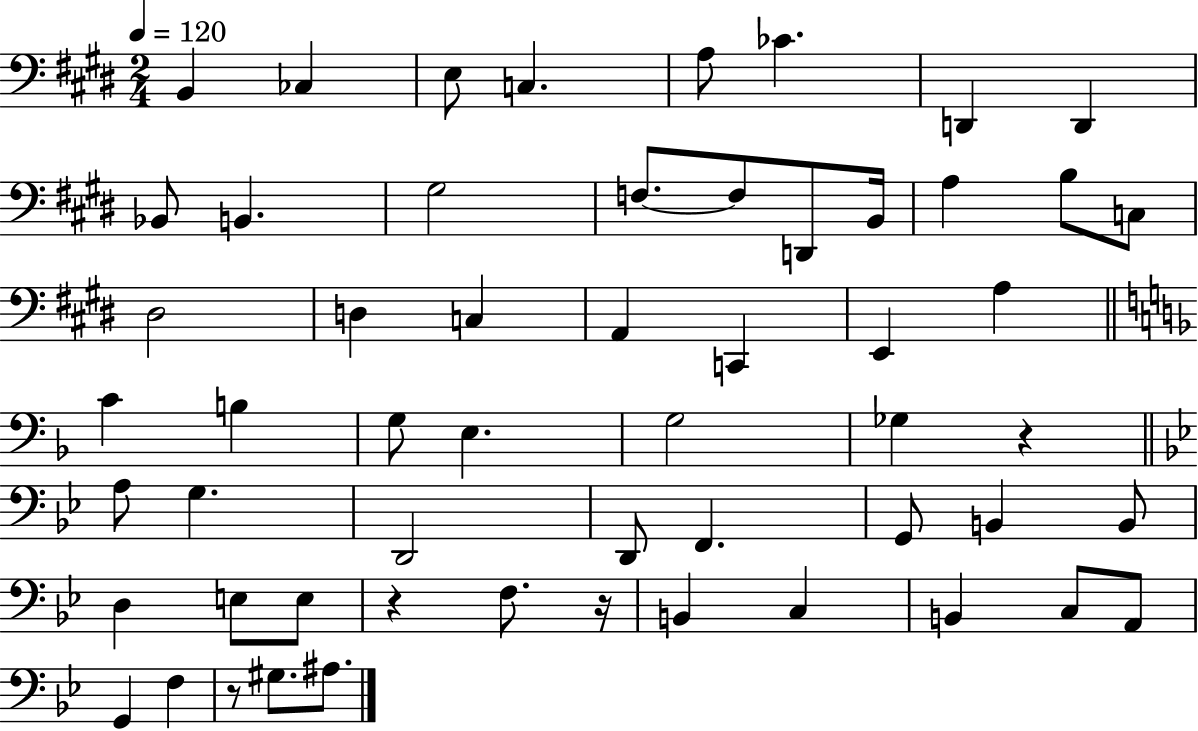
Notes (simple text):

B2/q Cb3/q E3/e C3/q. A3/e Cb4/q. D2/q D2/q Bb2/e B2/q. G#3/h F3/e. F3/e D2/e B2/s A3/q B3/e C3/e D#3/h D3/q C3/q A2/q C2/q E2/q A3/q C4/q B3/q G3/e E3/q. G3/h Gb3/q R/q A3/e G3/q. D2/h D2/e F2/q. G2/e B2/q B2/e D3/q E3/e E3/e R/q F3/e. R/s B2/q C3/q B2/q C3/e A2/e G2/q F3/q R/e G#3/e. A#3/e.